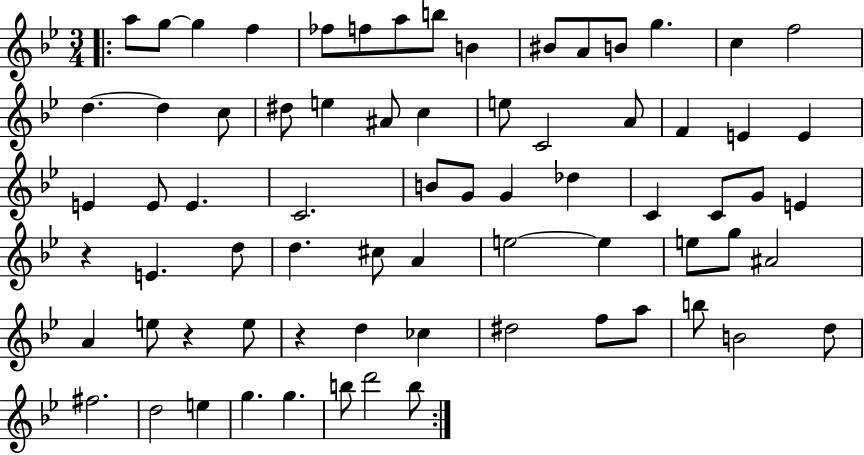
A5/e G5/e G5/q F5/q Fb5/e F5/e A5/e B5/e B4/q B#4/e A4/e B4/e G5/q. C5/q F5/h D5/q. D5/q C5/e D#5/e E5/q A#4/e C5/q E5/e C4/h A4/e F4/q E4/q E4/q E4/q E4/e E4/q. C4/h. B4/e G4/e G4/q Db5/q C4/q C4/e G4/e E4/q R/q E4/q. D5/e D5/q. C#5/e A4/q E5/h E5/q E5/e G5/e A#4/h A4/q E5/e R/q E5/e R/q D5/q Cb5/q D#5/h F5/e A5/e B5/e B4/h D5/e F#5/h. D5/h E5/q G5/q. G5/q. B5/e D6/h B5/e